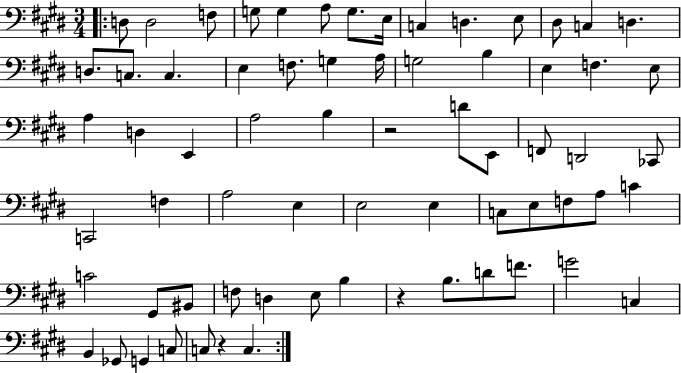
D3/e D3/h F3/e G3/e G3/q A3/e G3/e. E3/s C3/q D3/q. E3/e D#3/e C3/q D3/q. D3/e. C3/e. C3/q. E3/q F3/e. G3/q A3/s G3/h B3/q E3/q F3/q. E3/e A3/q D3/q E2/q A3/h B3/q R/h D4/e E2/e F2/e D2/h Cb2/e C2/h F3/q A3/h E3/q E3/h E3/q C3/e E3/e F3/e A3/e C4/q C4/h G#2/e B#2/e F3/e D3/q E3/e B3/q R/q B3/e. D4/e F4/e. G4/h C3/q B2/q Gb2/e G2/q C3/e C3/e R/q C3/q.